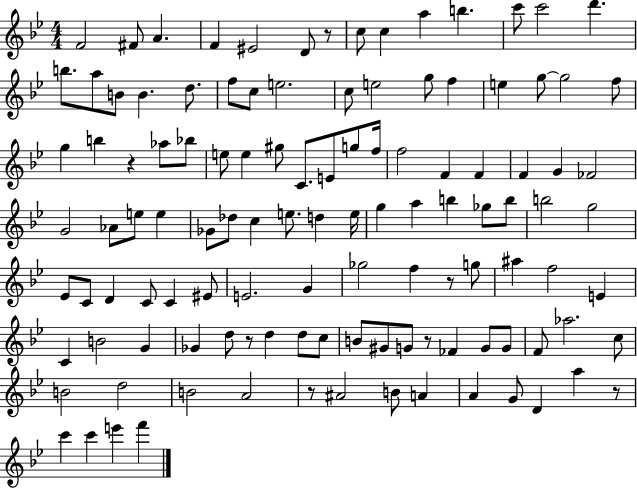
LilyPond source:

{
  \clef treble
  \numericTimeSignature
  \time 4/4
  \key bes \major
  f'2 fis'8 a'4. | f'4 eis'2 d'8 r8 | c''8 c''4 a''4 b''4. | c'''8 c'''2 d'''4. | \break b''8. a''8 b'8 b'4. d''8. | f''8 c''8 e''2. | c''8 e''2 g''8 f''4 | e''4 g''8~ g''2 f''8 | \break g''4 b''4 r4 aes''8 bes''8 | e''8 e''4 gis''8 c'8. e'8 g''8 f''16 | f''2 f'4 f'4 | f'4 g'4 fes'2 | \break g'2 aes'8 e''8 e''4 | ges'8 des''8 c''4 e''8. d''4 e''16 | g''4 a''4 b''4 ges''8 b''8 | b''2 g''2 | \break ees'8 c'8 d'4 c'8 c'4 eis'8 | e'2. g'4 | ges''2 f''4 r8 g''8 | ais''4 f''2 e'4 | \break c'4 b'2 g'4 | ges'4 d''8 r8 d''4 d''8 c''8 | b'8 gis'8 g'8 r8 fes'4 g'8 g'8 | f'8 aes''2. c''8 | \break b'2 d''2 | b'2 a'2 | r8 ais'2 b'8 a'4 | a'4 g'8 d'4 a''4 r8 | \break c'''4 c'''4 e'''4 f'''4 | \bar "|."
}